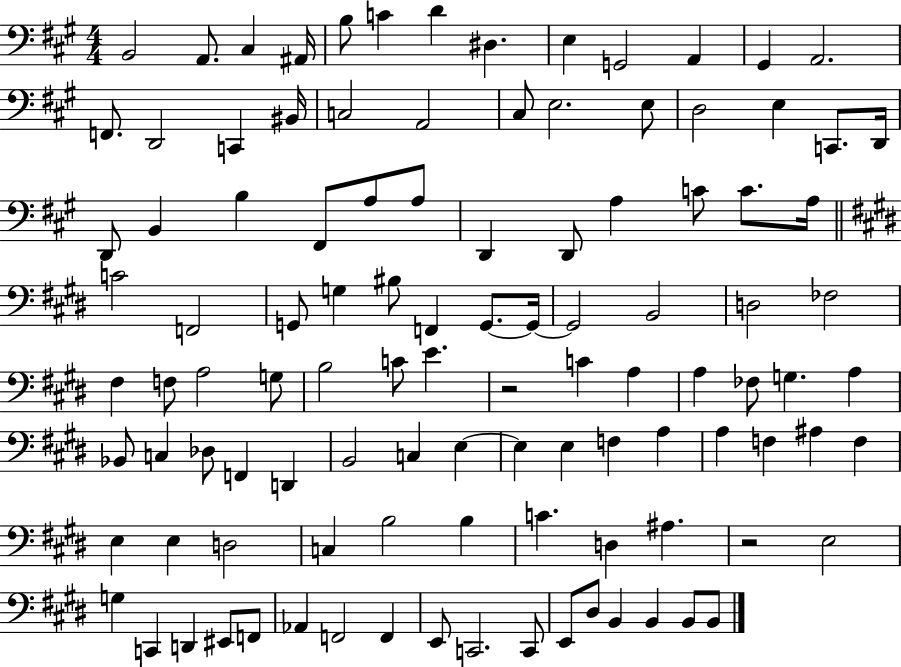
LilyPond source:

{
  \clef bass
  \numericTimeSignature
  \time 4/4
  \key a \major
  b,2 a,8. cis4 ais,16 | b8 c'4 d'4 dis4. | e4 g,2 a,4 | gis,4 a,2. | \break f,8. d,2 c,4 bis,16 | c2 a,2 | cis8 e2. e8 | d2 e4 c,8. d,16 | \break d,8 b,4 b4 fis,8 a8 a8 | d,4 d,8 a4 c'8 c'8. a16 | \bar "||" \break \key e \major c'2 f,2 | g,8 g4 bis8 f,4 g,8.~ g,16~ | g,2 b,2 | d2 fes2 | \break fis4 f8 a2 g8 | b2 c'8 e'4. | r2 c'4 a4 | a4 fes8 g4. a4 | \break bes,8 c4 des8 f,4 d,4 | b,2 c4 e4~ | e4 e4 f4 a4 | a4 f4 ais4 f4 | \break e4 e4 d2 | c4 b2 b4 | c'4. d4 ais4. | r2 e2 | \break g4 c,4 d,4 eis,8 f,8 | aes,4 f,2 f,4 | e,8 c,2. c,8 | e,8 dis8 b,4 b,4 b,8 b,8 | \break \bar "|."
}